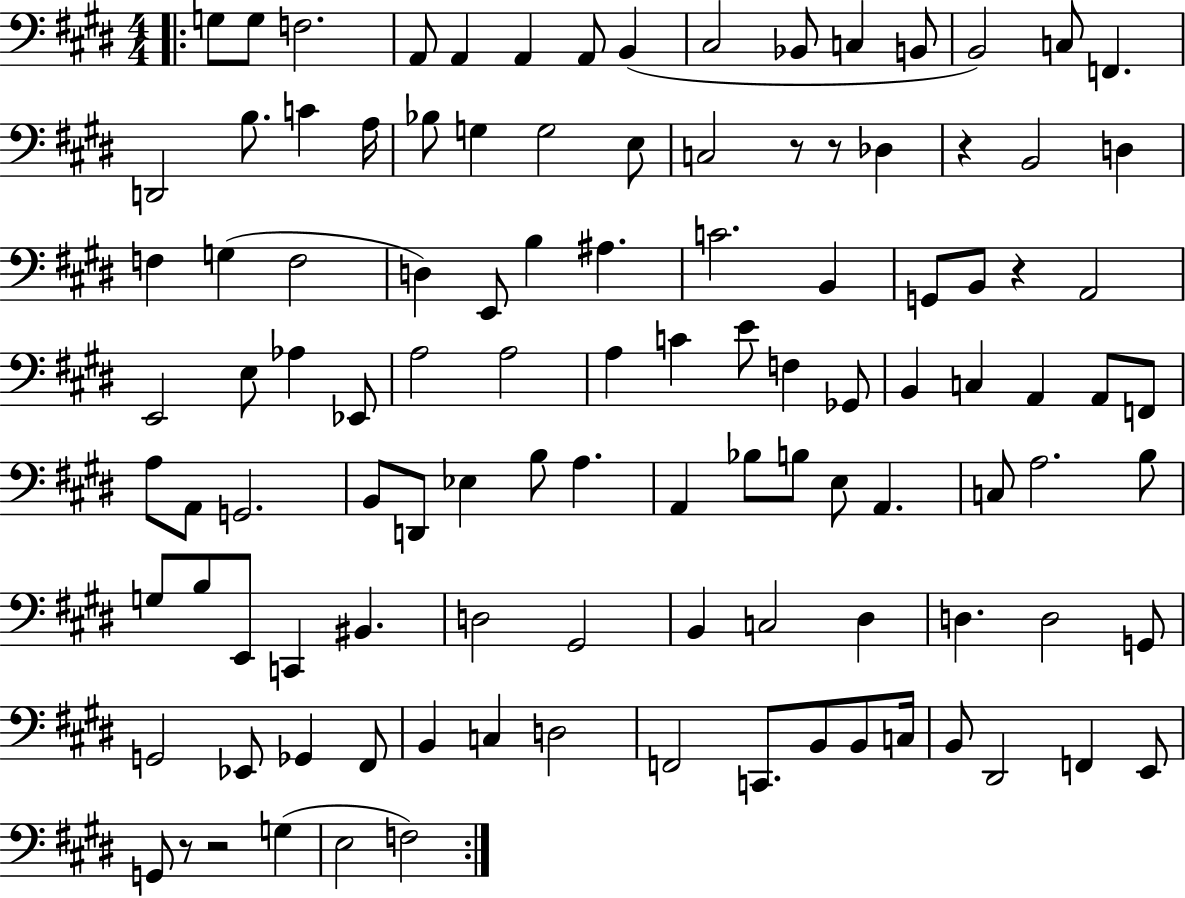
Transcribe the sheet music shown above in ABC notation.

X:1
T:
M:4/4
L:1/8
K:E clef=bass
|: =G, =G, =F,6 | A,, A,,2 A,,2 A,, (B,,2 | C,4 _B,, =C,2 =B,, | B,,4) =C, =F,,3 |
=D,,4 B,3/2 =C2 A,/2 | _B, =G,2 =G,4 E, | =C,4 z z _D,2 | z2 B,,4 =D,2 |
=F,2 (=G,2 =F,4 | =D,2) E,, B,2 ^A,3 | =C6 B,,2 | =G,, B,, z2 A,,4 |
E,,4 E, _A,2 _E,, | A,4 A,4 | A,2 =C2 E =F,2 _G,, | B,,2 =C,2 A,,2 A,, =F,, |
A, A,, =G,,6 | B,, =D,, _E,2 B, A,3 | A,,2 _B, =B, E, A,,3 | =C, A,6 B, |
=G, B, E,, =C,,2 ^B,,3 | =D,4 G,,4 | B,,2 =C,4 D,2 | =D,3 =D,4 =G,, |
=G,,4 _E,, _G,,2 F,, | B,,2 =C,2 =D,4 | =F,,4 =C,,3/2 B,, B,, =C,/2 | B,, D,,4 =F,,2 E,, |
=G,, z z4 (=G,2 | E,4 =F,4) :|